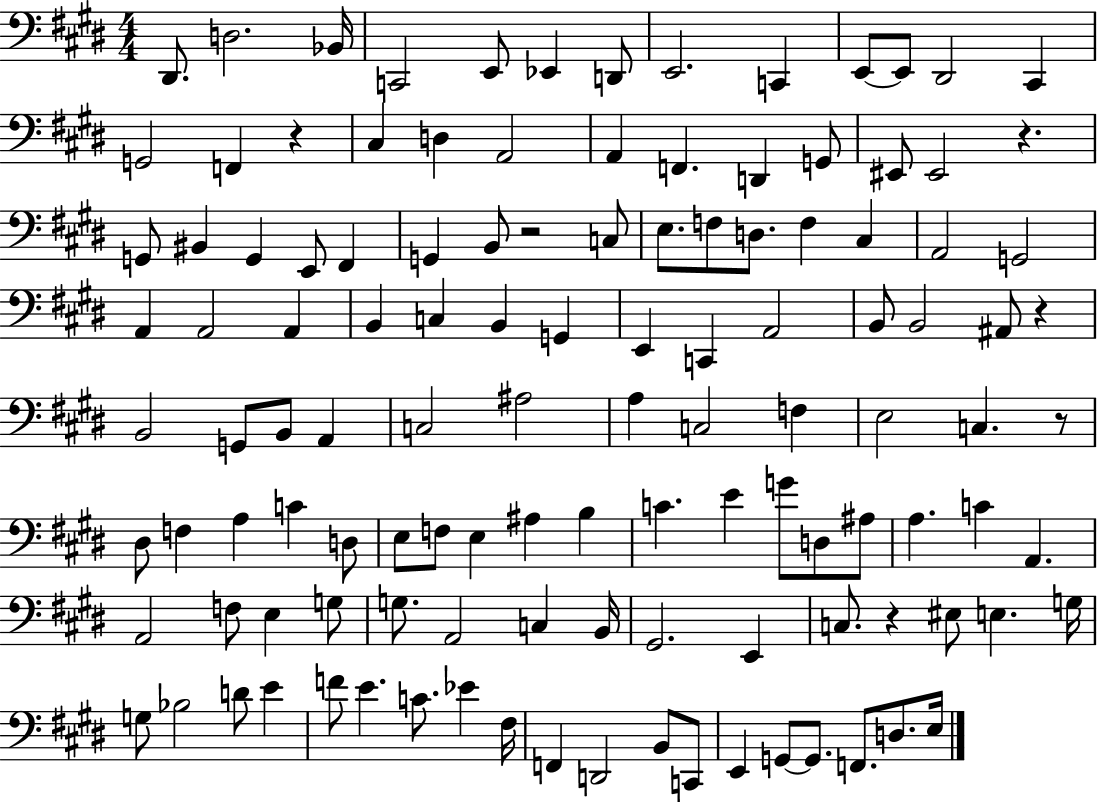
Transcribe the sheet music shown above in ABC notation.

X:1
T:
M:4/4
L:1/8
K:E clef=bass
D,,3/2 =D,6 _B,,/2 | =C,,4 E,, _E,,2 =D,, | E,,6 =C,,2 | E,,- E,, D,,4 C,,2 |
=G,,4 =F,,2 z2 | C,2 =D,2 A,,4 | A,,2 =F,,3 =D,,2 =G,, | ^E,, ^E,,4 z3 |
=G,, ^B,,2 =G,,2 E,, F,,2 | =G,,2 B,, z4 =C, | E,3/2 =F, =D,3/2 =F,2 C,2 | A,,4 =G,,4 |
A,,2 A,,4 A,,2 | B,,2 =C,2 B,,2 =G,,2 | E,,2 =C,,2 A,,4 | B,, B,,4 ^A,, z2 |
B,,4 =G,, B,, A,,2 | =C,4 ^A,4 | A,2 =C,4 =F,2 | E,4 =C,3 z |
D, =F,2 A,2 =C2 =D, | E, =F, E,2 ^A,2 B,2 | =C3 E2 =G =D, ^A, | A,3 =C2 A,,3 |
A,,4 =F, E,2 =G, | =G,3/2 A,,4 =C,2 B,,/2 | G,,6 E,,2 | =C,3/2 z2 ^E, =E,3 =G,/2 |
=G, _B,4 =D E2 | =F E3 =C3/2 _E2 ^F,/2 | =F,,2 =D,,4 B,, =C,, | E,,2 =G,,- =G,,3/2 =F,,3/2 =D,3/2 E,/2 |]